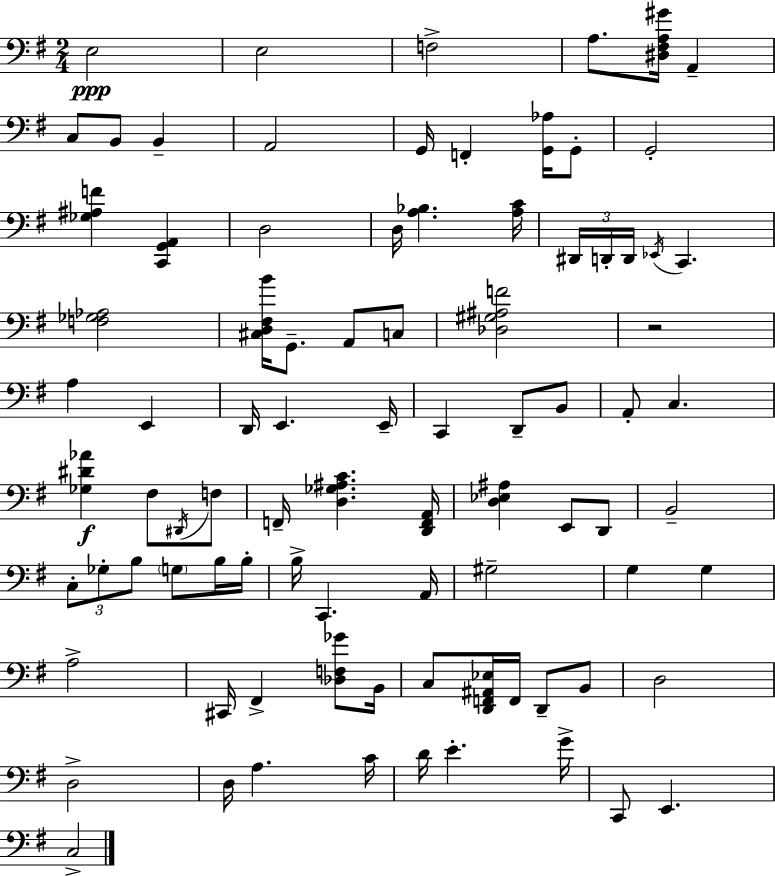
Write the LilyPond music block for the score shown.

{
  \clef bass
  \numericTimeSignature
  \time 2/4
  \key g \major
  e2\ppp | e2 | f2-> | a8. <dis fis a gis'>16 a,4-- | \break c8 b,8 b,4-- | a,2 | g,16 f,4-. <g, aes>16 g,8-. | g,2-. | \break <ges ais f'>4 <c, g, a,>4 | d2 | d16 <a bes>4. <a c'>16 | \tuplet 3/2 { dis,16 d,16-. d,16 } \acciaccatura { ees,16 } c,4. | \break <f ges aes>2 | <cis d fis b'>16 g,8.-- a,8 c8 | <des gis ais f'>2 | r2 | \break a4 e,4 | d,16 e,4. e,16-- | c,4 d,8-- b,8 | a,8-. c4. | \break <ges dis' aes'>4\f fis8 \acciaccatura { dis,16 } f8 | f,16-- <d ges ais c'>4. <d, f, a,>16 | <d ees ais>4 e,8 d,8 | b,2-- | \break \tuplet 3/2 { c8-. ges8-. b8 } \parenthesize g8 b16 b16-. | b16-> c,4. a,16 | gis2-- | g4 g4 | \break a2-> | cis,16 fis,4-> <des f ges'>8 b,16 | c8 <d, f, ais, ees>16 f,16 d,8-- b,8 | d2 | \break d2-> | d16 a4. c'16 | d'16 e'4.-. g'16-> | c,8 e,4. | \break c2-> | \bar "|."
}